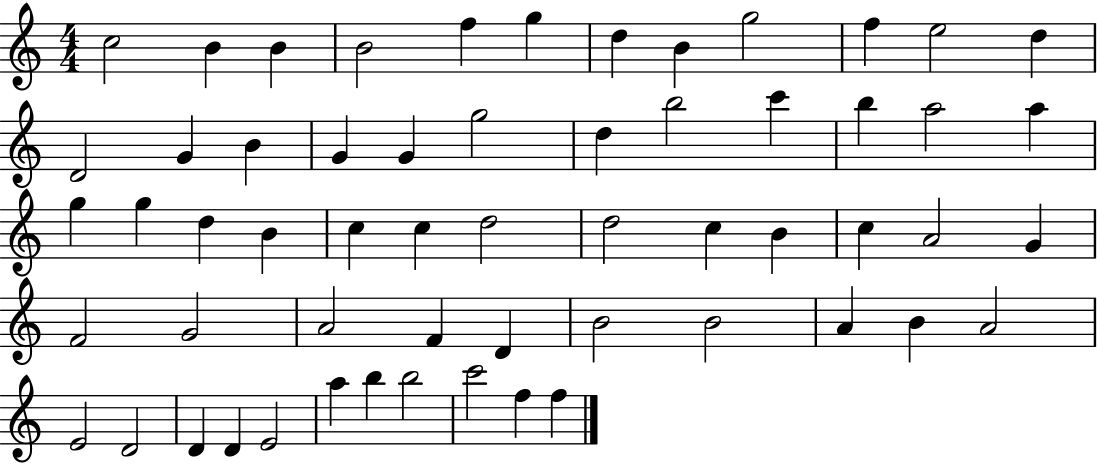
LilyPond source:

{
  \clef treble
  \numericTimeSignature
  \time 4/4
  \key c \major
  c''2 b'4 b'4 | b'2 f''4 g''4 | d''4 b'4 g''2 | f''4 e''2 d''4 | \break d'2 g'4 b'4 | g'4 g'4 g''2 | d''4 b''2 c'''4 | b''4 a''2 a''4 | \break g''4 g''4 d''4 b'4 | c''4 c''4 d''2 | d''2 c''4 b'4 | c''4 a'2 g'4 | \break f'2 g'2 | a'2 f'4 d'4 | b'2 b'2 | a'4 b'4 a'2 | \break e'2 d'2 | d'4 d'4 e'2 | a''4 b''4 b''2 | c'''2 f''4 f''4 | \break \bar "|."
}